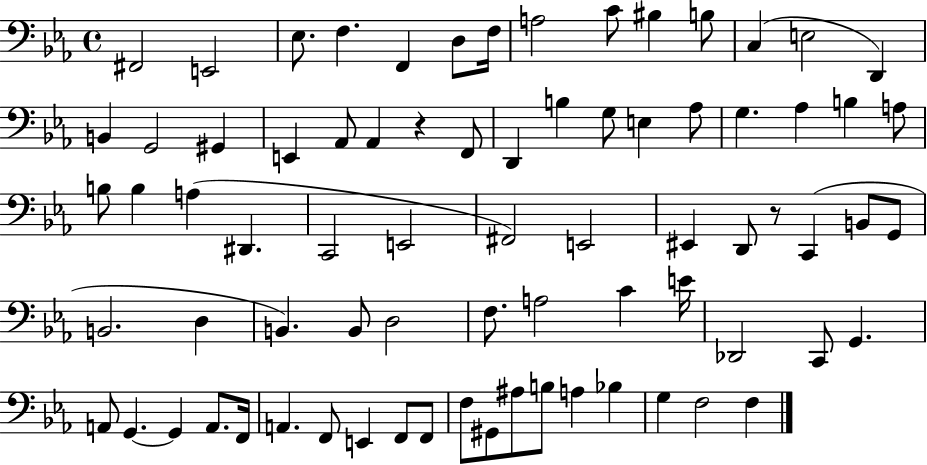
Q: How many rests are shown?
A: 2